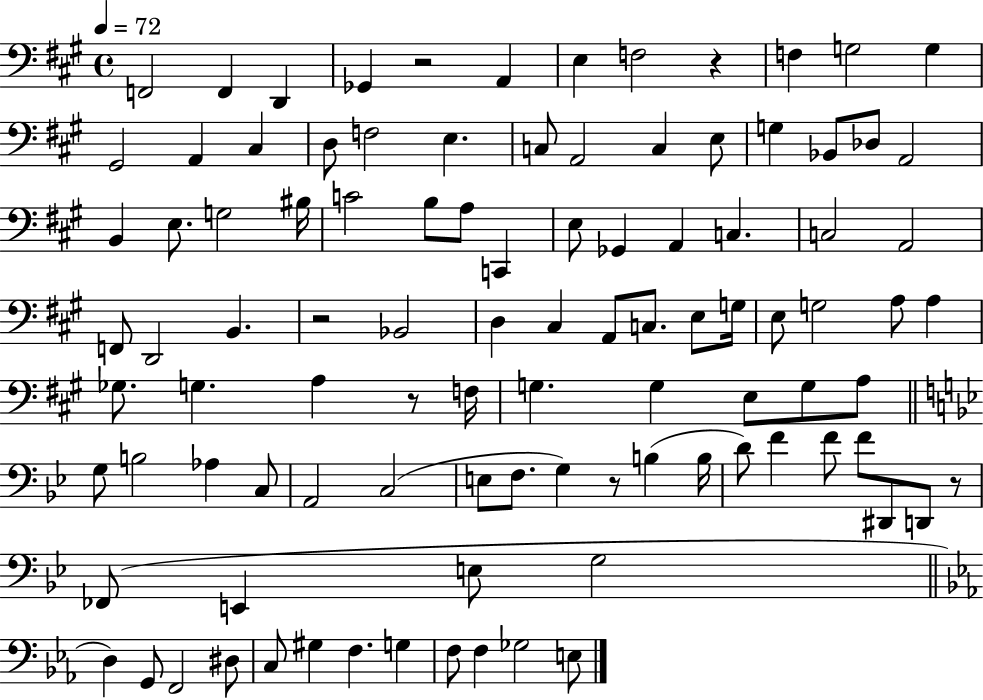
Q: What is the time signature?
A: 4/4